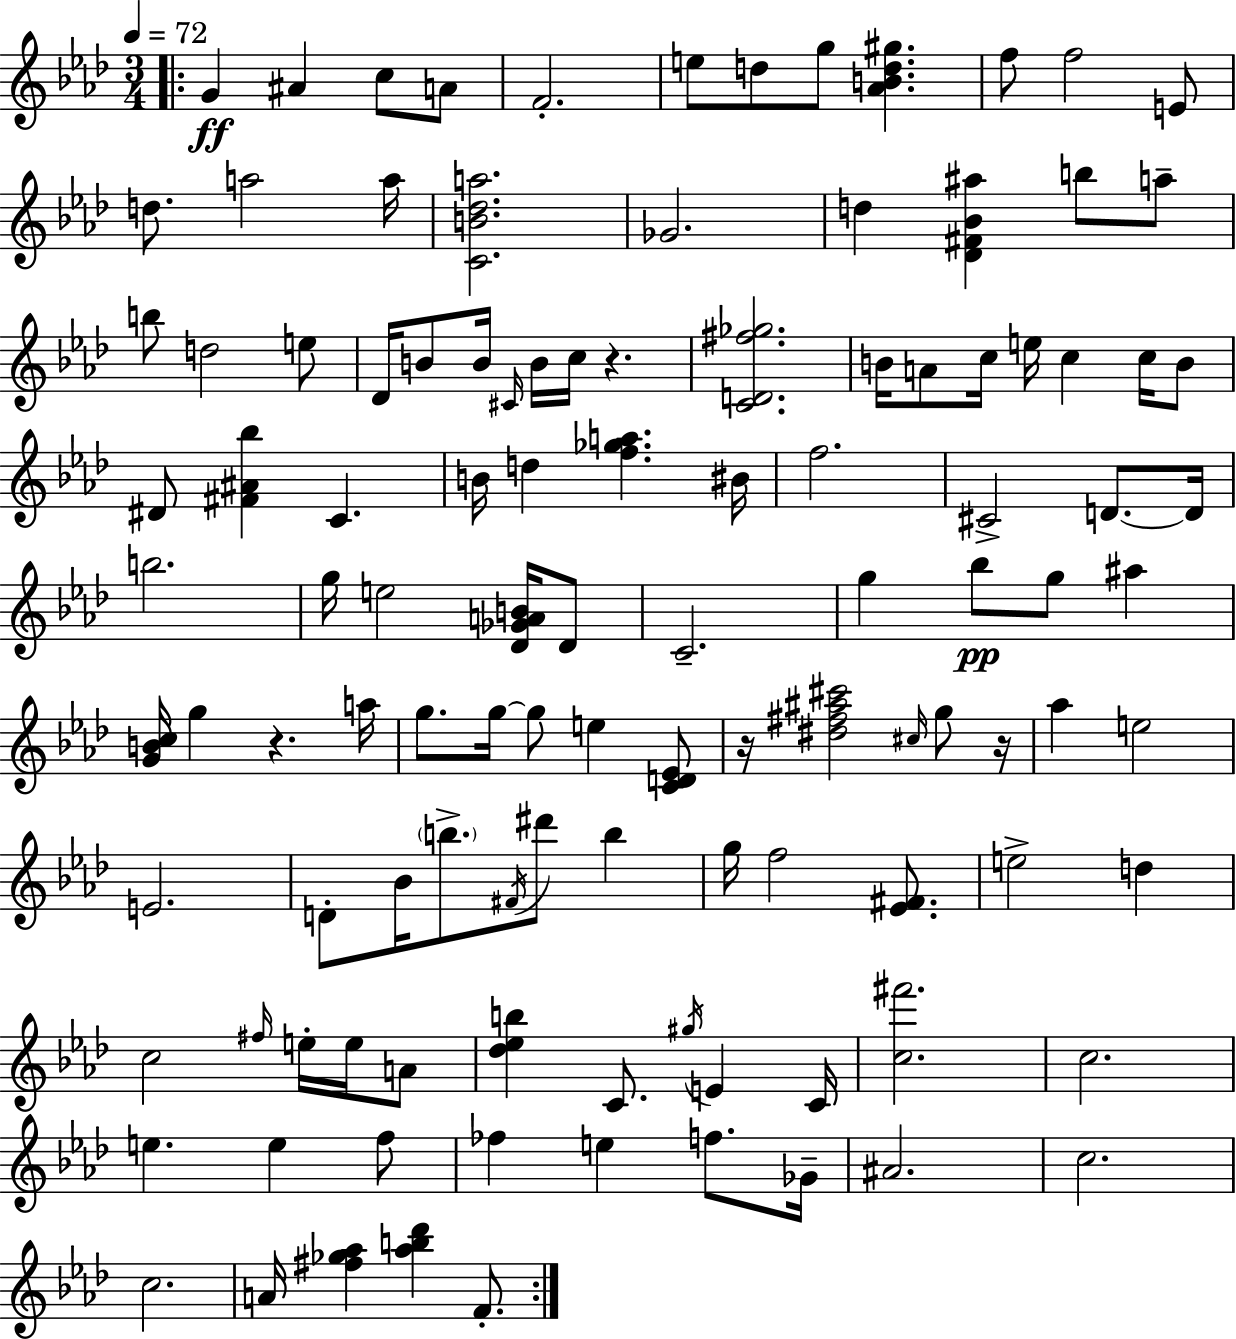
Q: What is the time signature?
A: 3/4